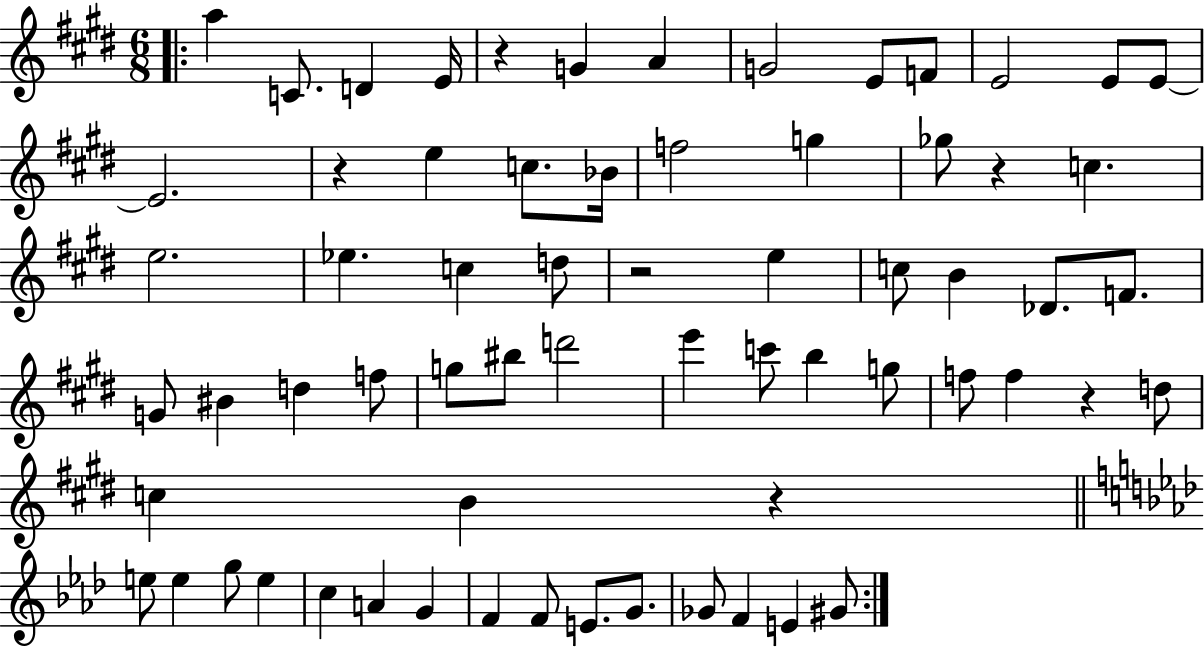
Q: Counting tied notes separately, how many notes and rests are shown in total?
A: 66